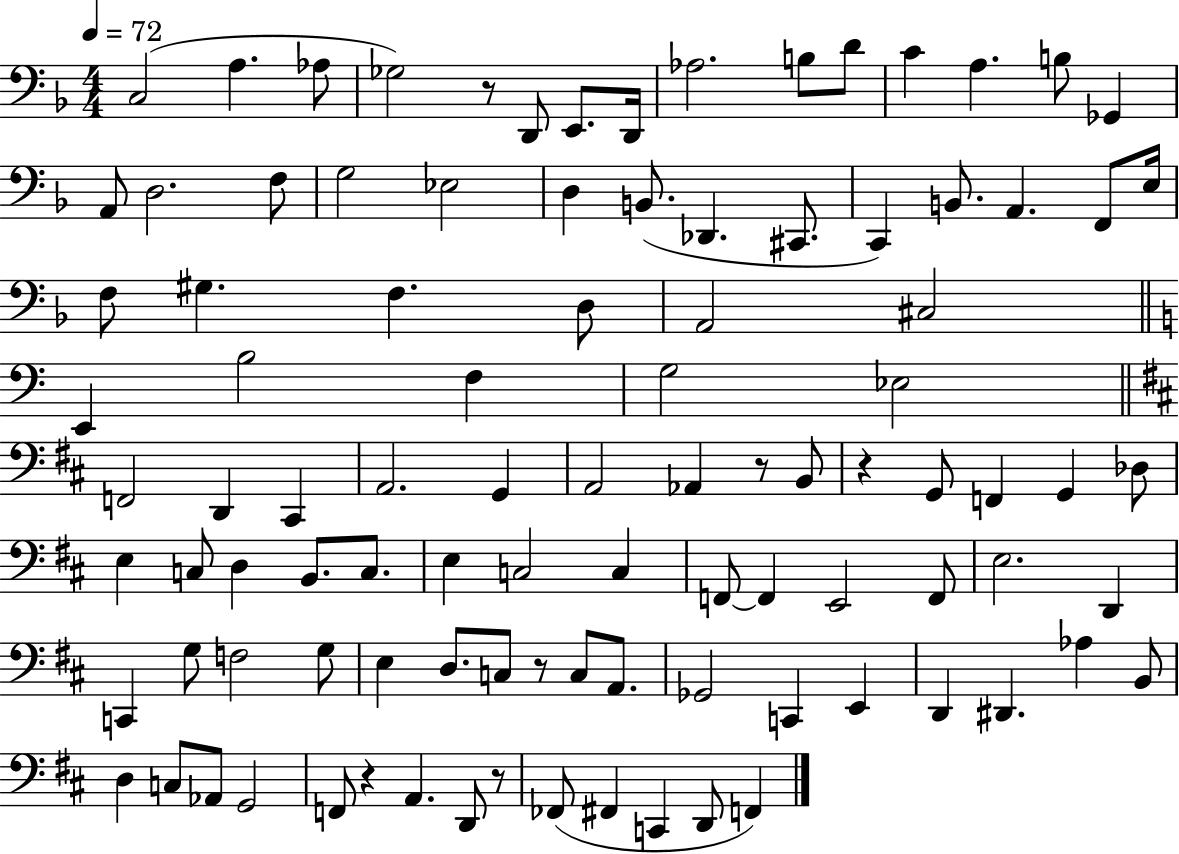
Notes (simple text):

C3/h A3/q. Ab3/e Gb3/h R/e D2/e E2/e. D2/s Ab3/h. B3/e D4/e C4/q A3/q. B3/e Gb2/q A2/e D3/h. F3/e G3/h Eb3/h D3/q B2/e. Db2/q. C#2/e. C2/q B2/e. A2/q. F2/e E3/s F3/e G#3/q. F3/q. D3/e A2/h C#3/h E2/q B3/h F3/q G3/h Eb3/h F2/h D2/q C#2/q A2/h. G2/q A2/h Ab2/q R/e B2/e R/q G2/e F2/q G2/q Db3/e E3/q C3/e D3/q B2/e. C3/e. E3/q C3/h C3/q F2/e F2/q E2/h F2/e E3/h. D2/q C2/q G3/e F3/h G3/e E3/q D3/e. C3/e R/e C3/e A2/e. Gb2/h C2/q E2/q D2/q D#2/q. Ab3/q B2/e D3/q C3/e Ab2/e G2/h F2/e R/q A2/q. D2/e R/e Fb2/e F#2/q C2/q D2/e F2/q